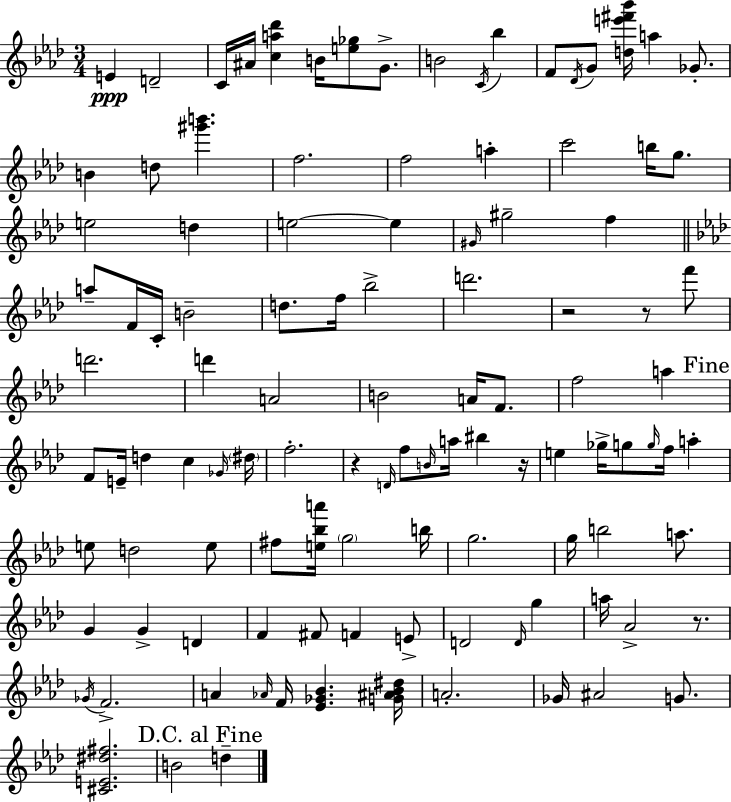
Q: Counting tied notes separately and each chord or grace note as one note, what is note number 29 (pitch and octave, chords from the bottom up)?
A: E5